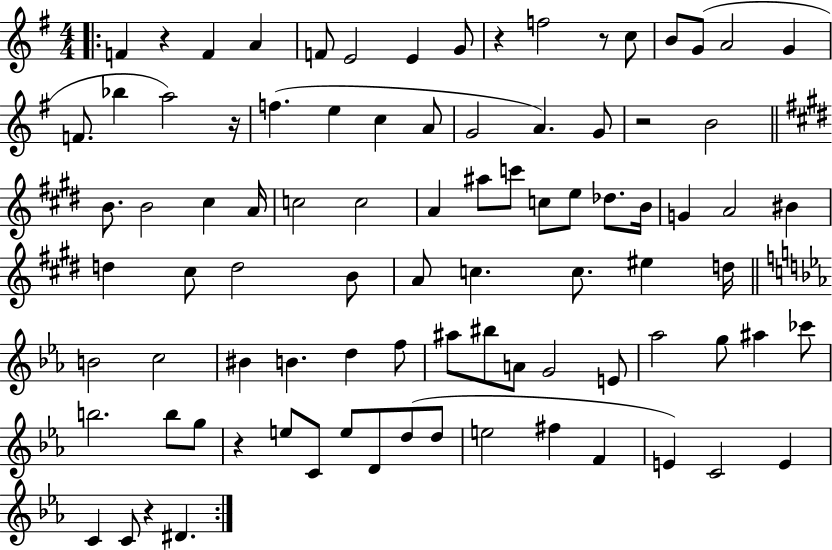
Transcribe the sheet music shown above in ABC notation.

X:1
T:
M:4/4
L:1/8
K:G
|: =F2 z2 =F2 A2 | =F E4 E2 G | z2 =f4 z c | B (G A4 G2 |
=F3/2 _b2 a4) z/2 | (=f3 e2 c2 A | G4 A3) G | z4 B4 ||
K:E
B3/2 B4 c2 A/2 | =c4 =c4 | A2 ^a =c' =c e _d3/2 B/2 | =G2 A4 ^B2 |
=d2 c =d4 B | A =c3 =c3/2 ^e2 =d/2 ||
K:Eb
=B4 c4 | ^B2 =B3 d2 f | ^a ^b =A G4 =E | a4 g ^a2 _c' |
=b6 =b g | z2 =e C =e D (d d | =e4 ^f2 =F2 | =E2) C4 =E2 |
C2 C z2 ^D3 :|